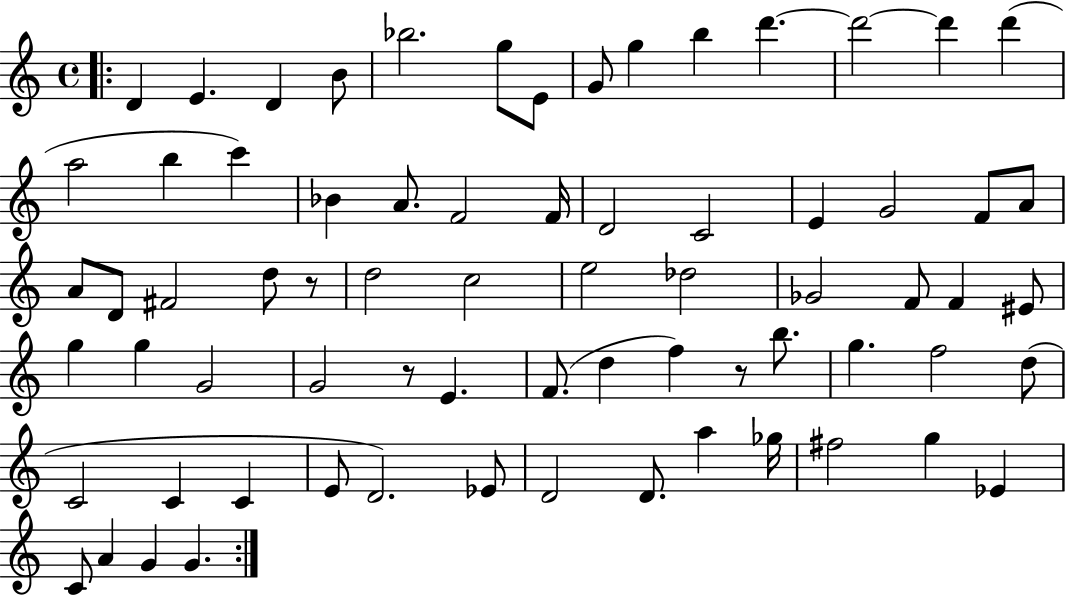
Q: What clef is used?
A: treble